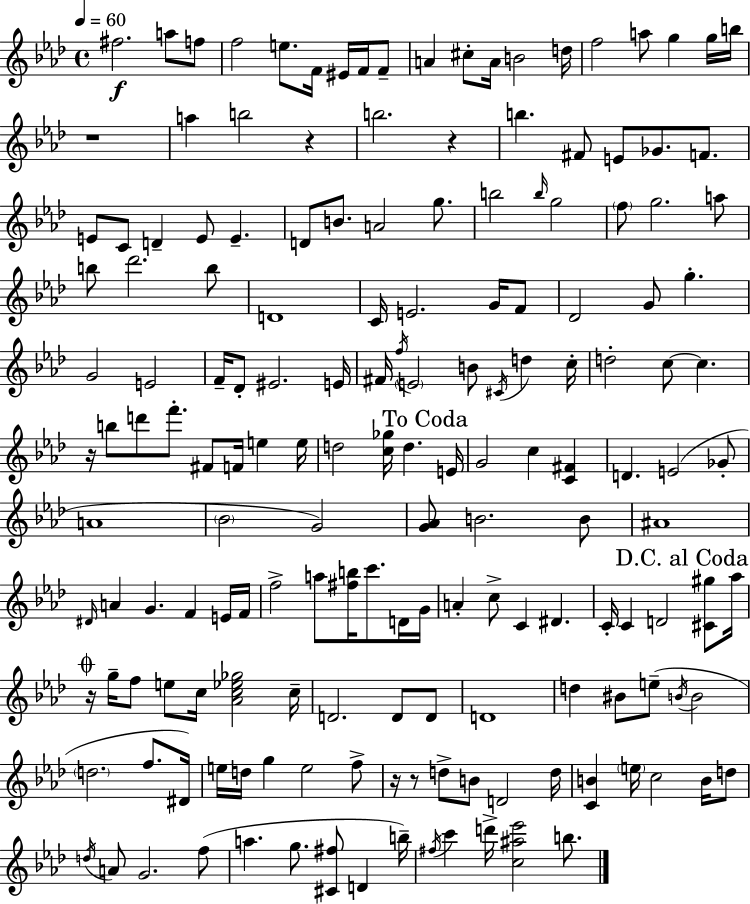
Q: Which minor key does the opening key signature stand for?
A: F minor